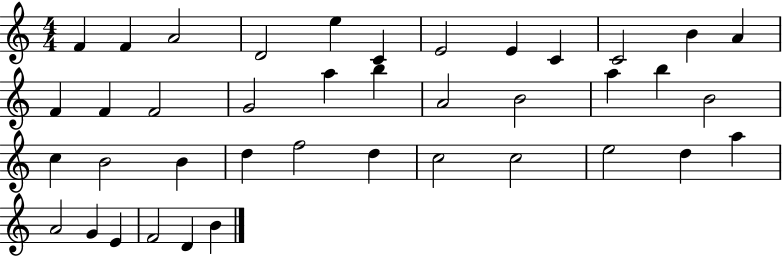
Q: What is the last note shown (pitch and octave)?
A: B4